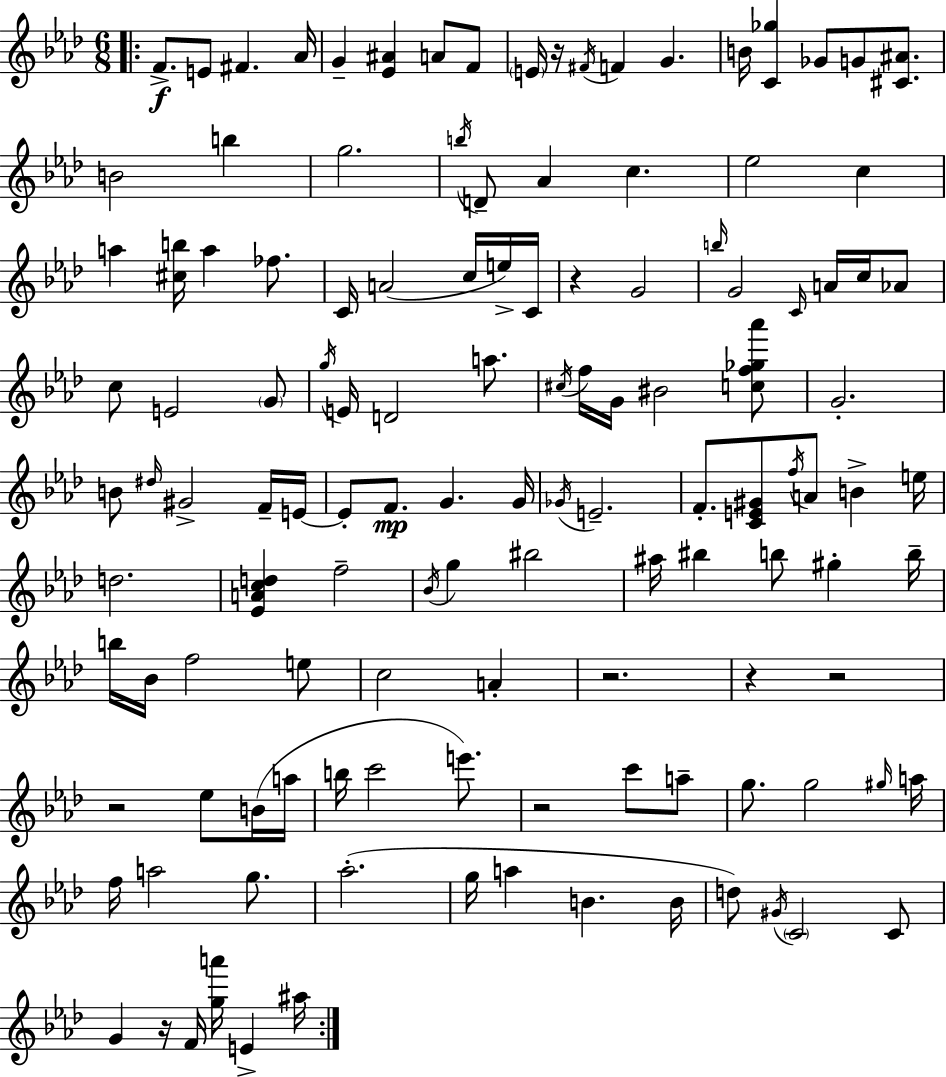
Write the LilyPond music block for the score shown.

{
  \clef treble
  \numericTimeSignature
  \time 6/8
  \key aes \major
  \repeat volta 2 { \bar ".|:" f'8.->\f e'8 fis'4. aes'16 | g'4-- <ees' ais'>4 a'8 f'8 | \parenthesize e'16 r16 \acciaccatura { fis'16 } f'4 g'4. | b'16 <c' ges''>4 ges'8 g'8 <cis' ais'>8. | \break b'2 b''4 | g''2. | \acciaccatura { b''16 } d'8-- aes'4 c''4. | ees''2 c''4 | \break a''4 <cis'' b''>16 a''4 fes''8. | c'16 a'2( c''16 e''16->) c'16 | r4 g'2 | \grace { b''16 } g'2 \grace { c'16 } a'16 c''16 aes'8 | \break c''8 e'2 \parenthesize g'8 | \acciaccatura { g''16 } e'16 d'2 a''8. | \acciaccatura { cis''16 } f''16 g'16 bis'2 <c'' f'' ges'' aes'''>8 | g'2.-. | \break b'8 \grace { dis''16 } gis'2-> f'16-- e'16~ | e'8-. f'8.\mp g'4. g'16 | \acciaccatura { ges'16 } e'2.-- | f'8.-. <c' e' gis'>8 \acciaccatura { f''16 } a'8 b'4-> e''16 | \break d''2. | <ees' a' c'' d''>4 f''2-- | \acciaccatura { bes'16 } g''4 bis''2 | ais''16 bis''4 b''8 gis''4-. b''16-- | \break b''16 bes'16 f''2 e''8 | c''2 a'4-. | r2. | r4 r2 | \break r2 ees''8 b'16( a''16 | b''16 c'''2 e'''8.) | r2 c'''8 a''8-- | g''8. g''2 \grace { gis''16 } a''16 | \break f''16 a''2 g''8. | aes''2.-.( | g''16 a''4 b'4. b'16 | d''8) \acciaccatura { gis'16 } \parenthesize c'2 c'8 | \break g'4 r16 f'16 <g'' a'''>16 e'4-> ais''16 | }
}